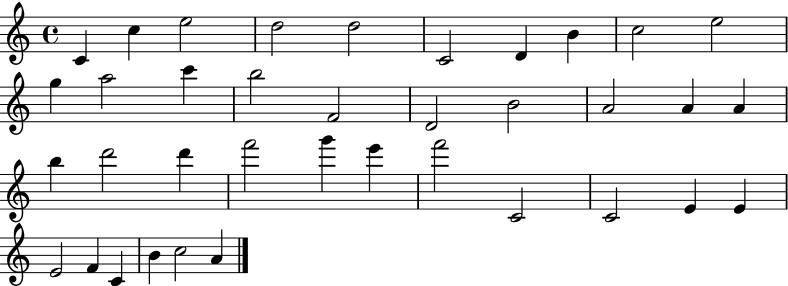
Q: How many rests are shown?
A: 0